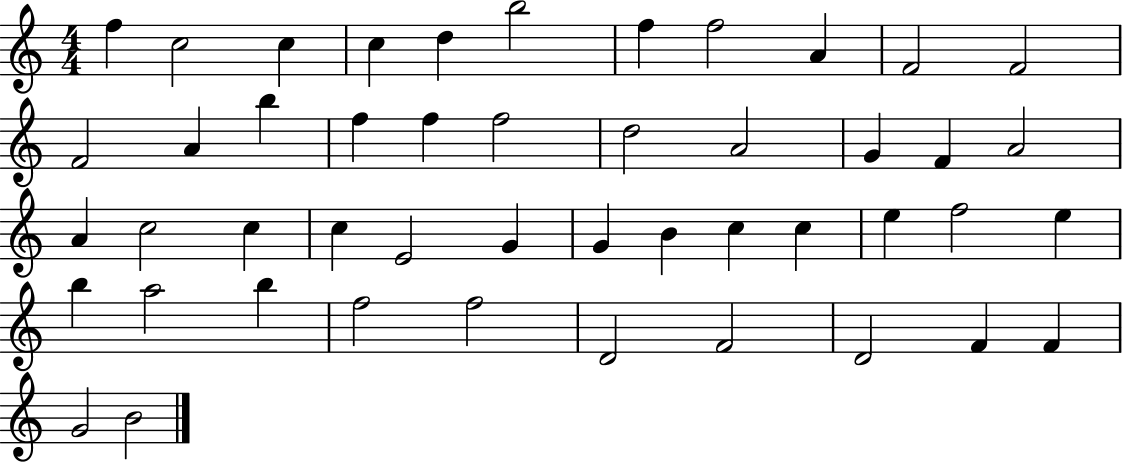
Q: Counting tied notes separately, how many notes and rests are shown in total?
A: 47